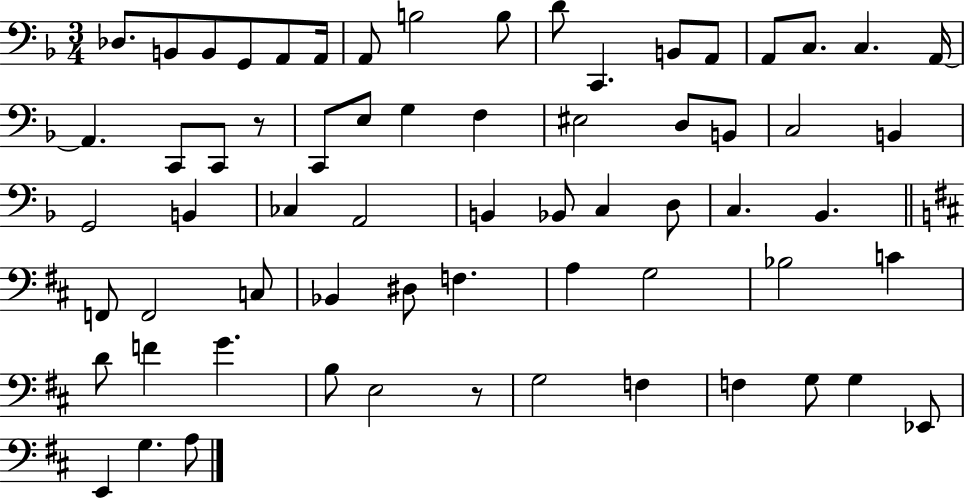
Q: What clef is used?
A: bass